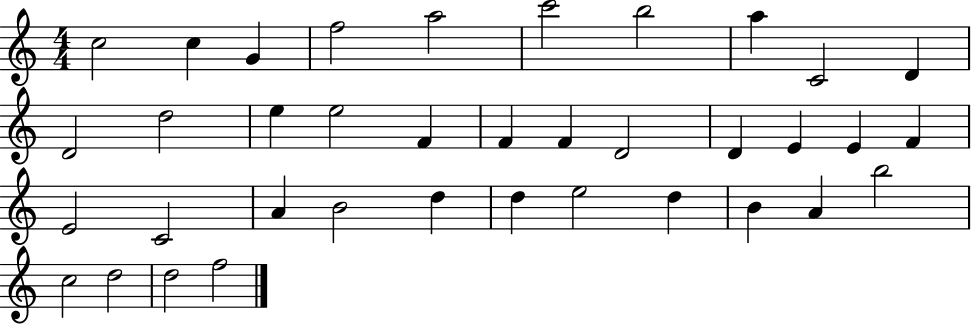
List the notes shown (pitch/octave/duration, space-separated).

C5/h C5/q G4/q F5/h A5/h C6/h B5/h A5/q C4/h D4/q D4/h D5/h E5/q E5/h F4/q F4/q F4/q D4/h D4/q E4/q E4/q F4/q E4/h C4/h A4/q B4/h D5/q D5/q E5/h D5/q B4/q A4/q B5/h C5/h D5/h D5/h F5/h